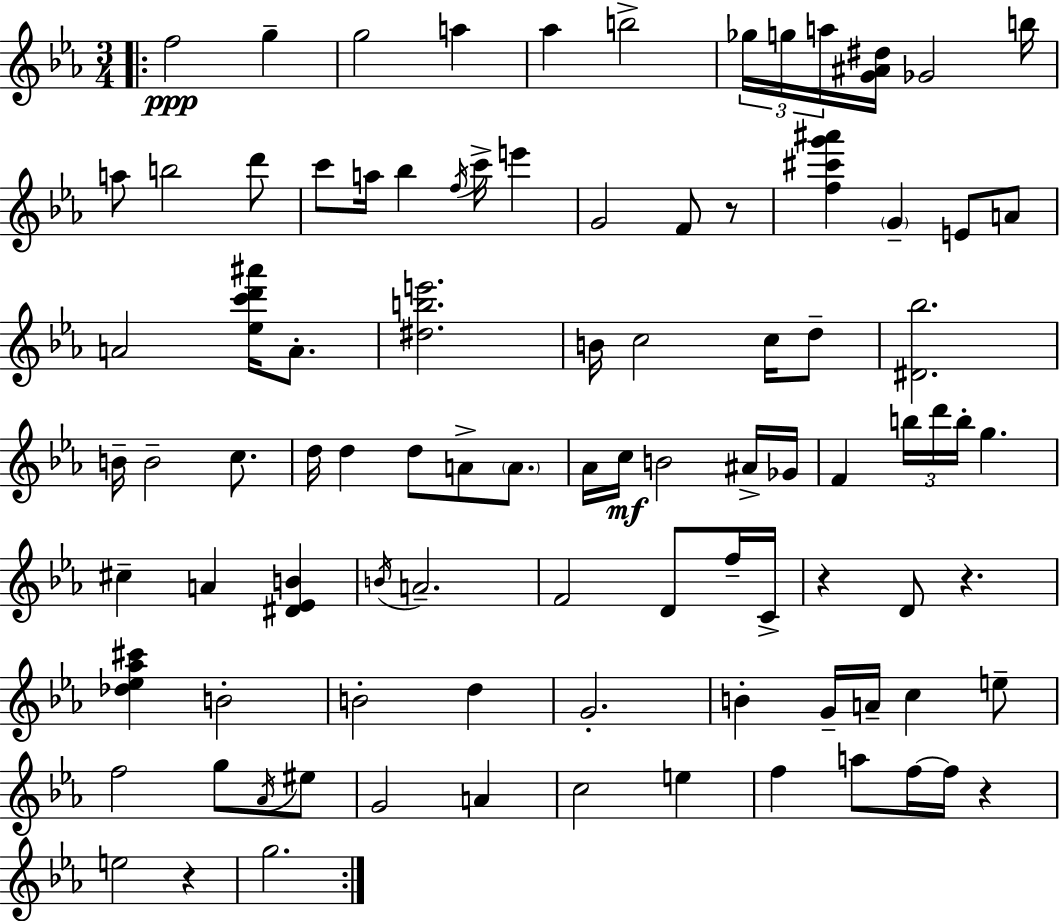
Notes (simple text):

F5/h G5/q G5/h A5/q Ab5/q B5/h 3(Gb5/s G5/s A5/s) [G4,A#4,D#5]/s Gb4/h B5/s A5/e B5/h D6/e C6/e A5/s Bb5/q {F5/s} C6/s E6/q G4/h F4/e R/e [F5,C#6,G6,A#6]/q G4/q E4/e A4/e A4/h [Eb5,C6,D6,A#6]/s A4/e. [D#5,B5,E6]/h. B4/s C5/h C5/s D5/e [D#4,Bb5]/h. B4/s B4/h C5/e. D5/s D5/q D5/e A4/e A4/e. Ab4/s C5/s B4/h A#4/s Gb4/s F4/q 3(B5/s D6/s B5/s) G5/q. C#5/q A4/q [D#4,Eb4,B4]/q {B4/s} A4/h. F4/h D4/e F5/s C4/s R/q D4/e R/q. [Db5,Eb5,Ab5,C#6]/q B4/h B4/h D5/q G4/h. B4/q G4/s A4/s C5/q E5/e F5/h G5/e {Ab4/s} E#5/e G4/h A4/q C5/h E5/q F5/q A5/e F5/s F5/s R/q E5/h R/q G5/h.